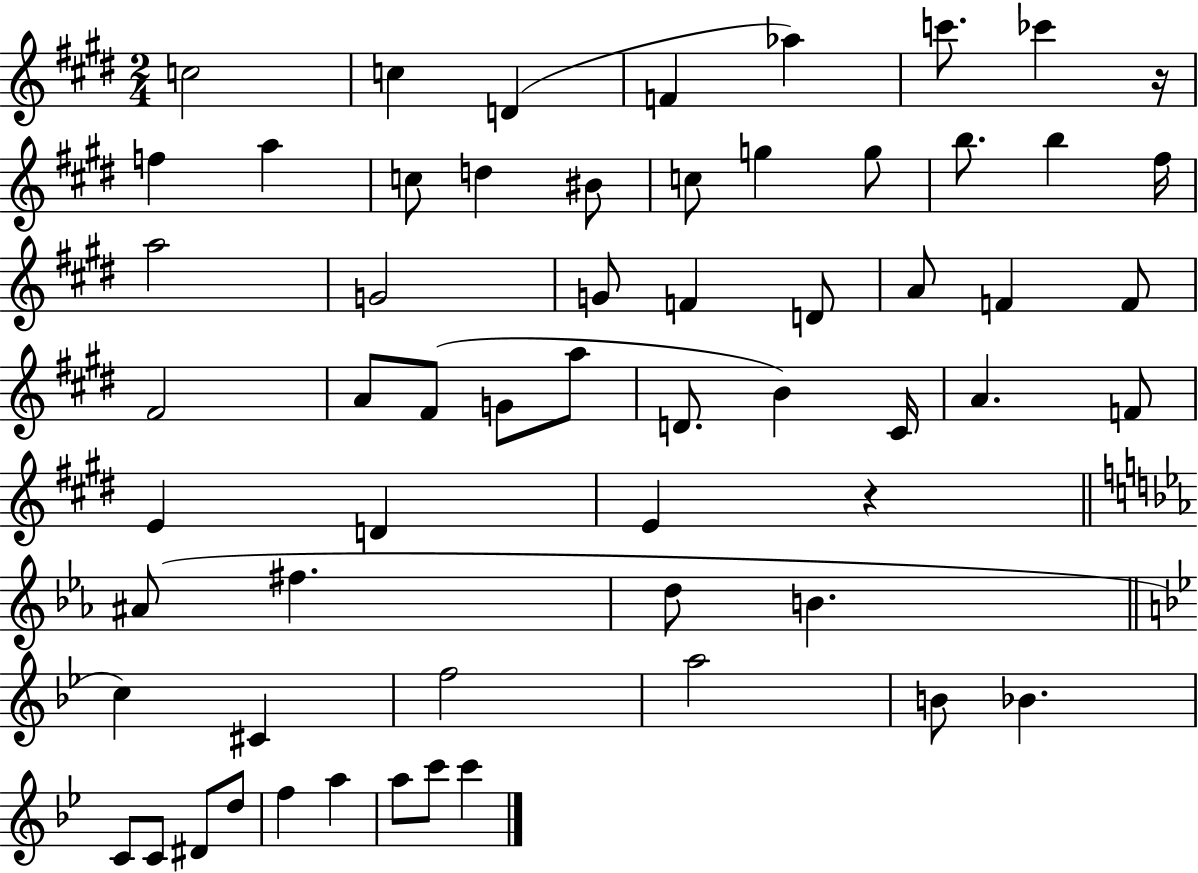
X:1
T:
M:2/4
L:1/8
K:E
=c4 | =c2 (=D2 | =F2 _a2) | =c'3/2 _c'2 z/2 |
=f2 a2 | =c =d2 ^B | =c =g2 =g | b3/2 b2 f/2 |
a4 | =G4 | =G =F2 =D | A =F2 =F |
F4 | A (F =G a | =D3/2 B2) C/2 | A3 =F |
E2 =D2 | E2 z2 ||
K:Eb
(^A ^f3 | d =B3 ||
K:Bb
c2) ^C2 | f4 | a4 | =B _B3 |
C C ^D =d | f2 a2 | a c' c'2 |]